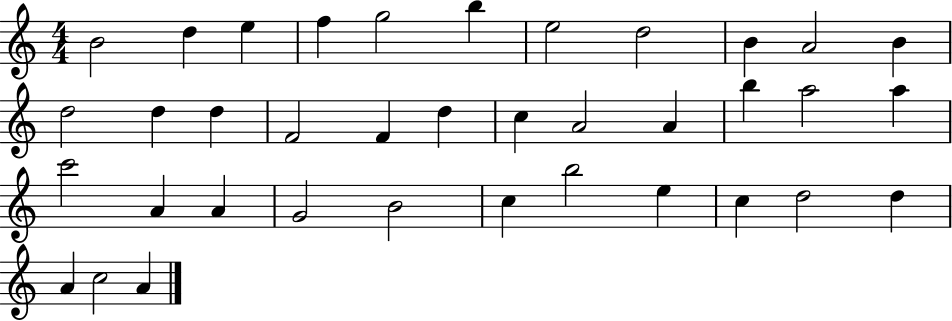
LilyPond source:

{
  \clef treble
  \numericTimeSignature
  \time 4/4
  \key c \major
  b'2 d''4 e''4 | f''4 g''2 b''4 | e''2 d''2 | b'4 a'2 b'4 | \break d''2 d''4 d''4 | f'2 f'4 d''4 | c''4 a'2 a'4 | b''4 a''2 a''4 | \break c'''2 a'4 a'4 | g'2 b'2 | c''4 b''2 e''4 | c''4 d''2 d''4 | \break a'4 c''2 a'4 | \bar "|."
}